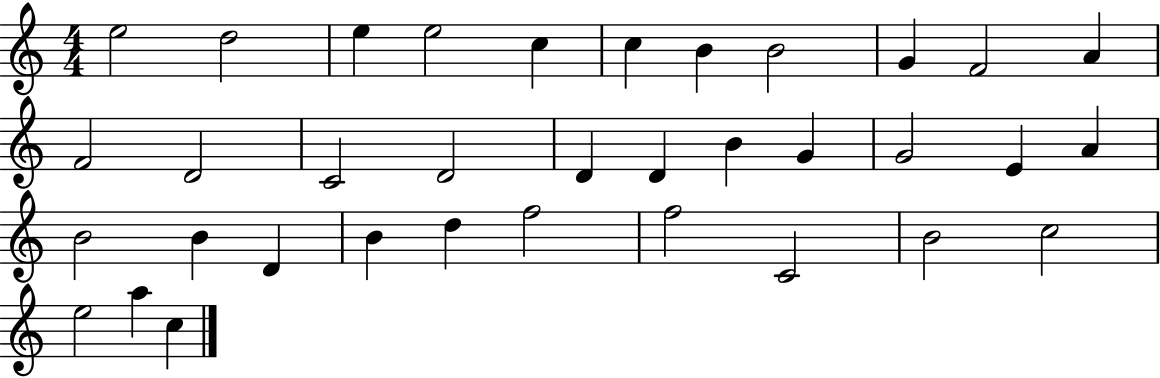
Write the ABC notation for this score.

X:1
T:
M:4/4
L:1/8
K:C
e4 d4 | e2 e4 c2 | c2 B2 B4 | G2 F4 A2 |
F4 D4 | C4 D4 | D2 D2 B2 G2 | G4 E2 A2 |
B4 B2 D2 | B2 d2 f4 | f4 C4 | B4 c4 |
e4 a2 c2 |]